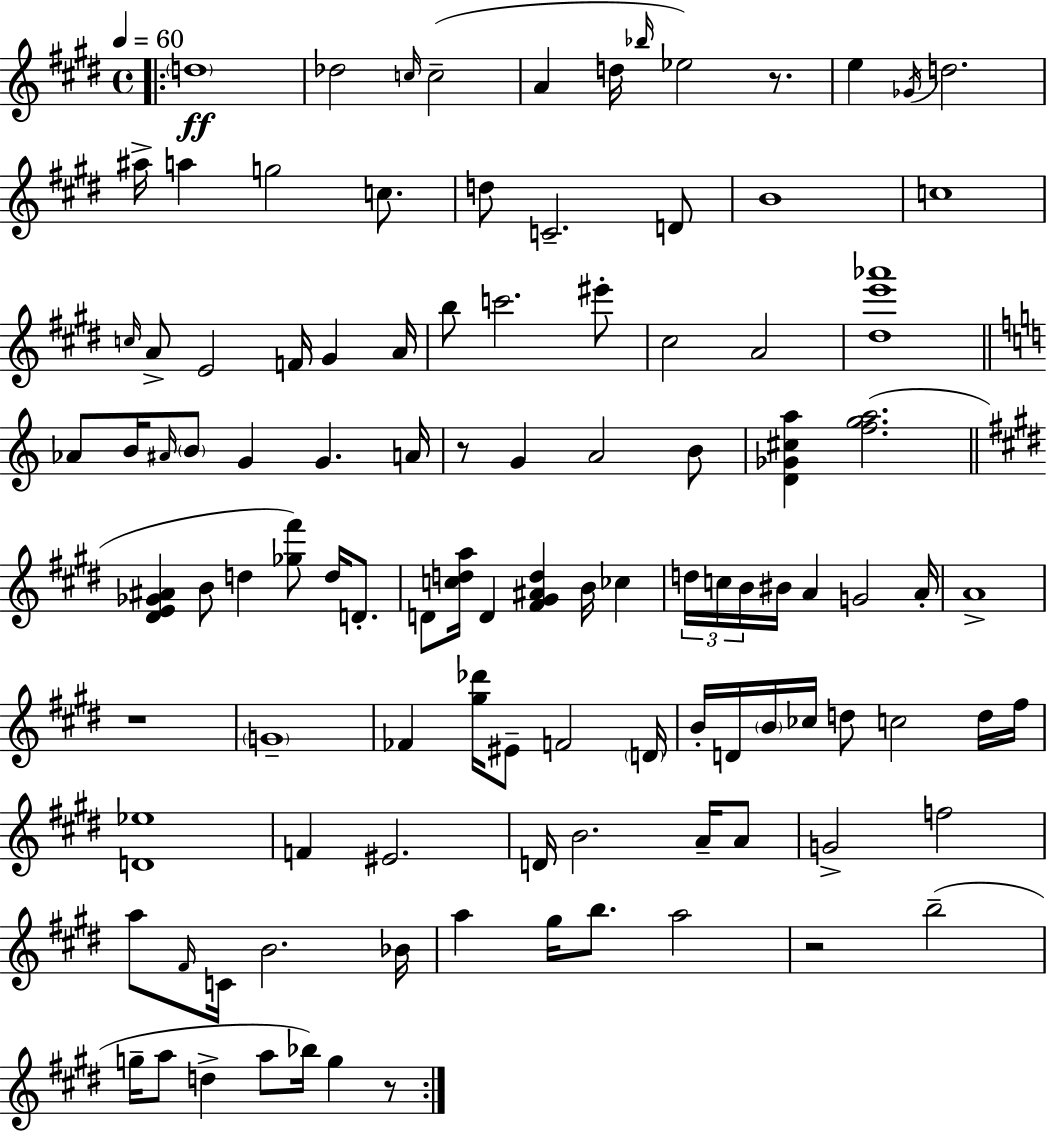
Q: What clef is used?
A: treble